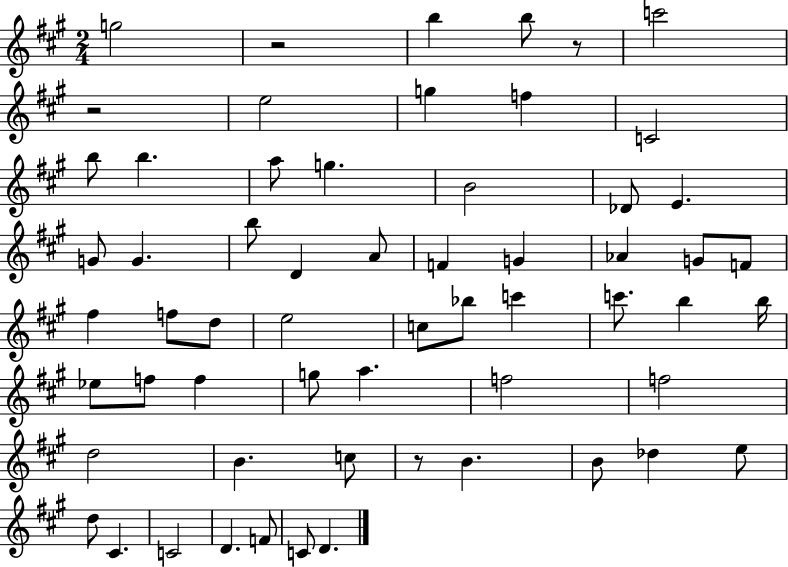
{
  \clef treble
  \numericTimeSignature
  \time 2/4
  \key a \major
  g''2 | r2 | b''4 b''8 r8 | c'''2 | \break r2 | e''2 | g''4 f''4 | c'2 | \break b''8 b''4. | a''8 g''4. | b'2 | des'8 e'4. | \break g'8 g'4. | b''8 d'4 a'8 | f'4 g'4 | aes'4 g'8 f'8 | \break fis''4 f''8 d''8 | e''2 | c''8 bes''8 c'''4 | c'''8. b''4 b''16 | \break ees''8 f''8 f''4 | g''8 a''4. | f''2 | f''2 | \break d''2 | b'4. c''8 | r8 b'4. | b'8 des''4 e''8 | \break d''8 cis'4. | c'2 | d'4. f'8 | c'8 d'4. | \break \bar "|."
}